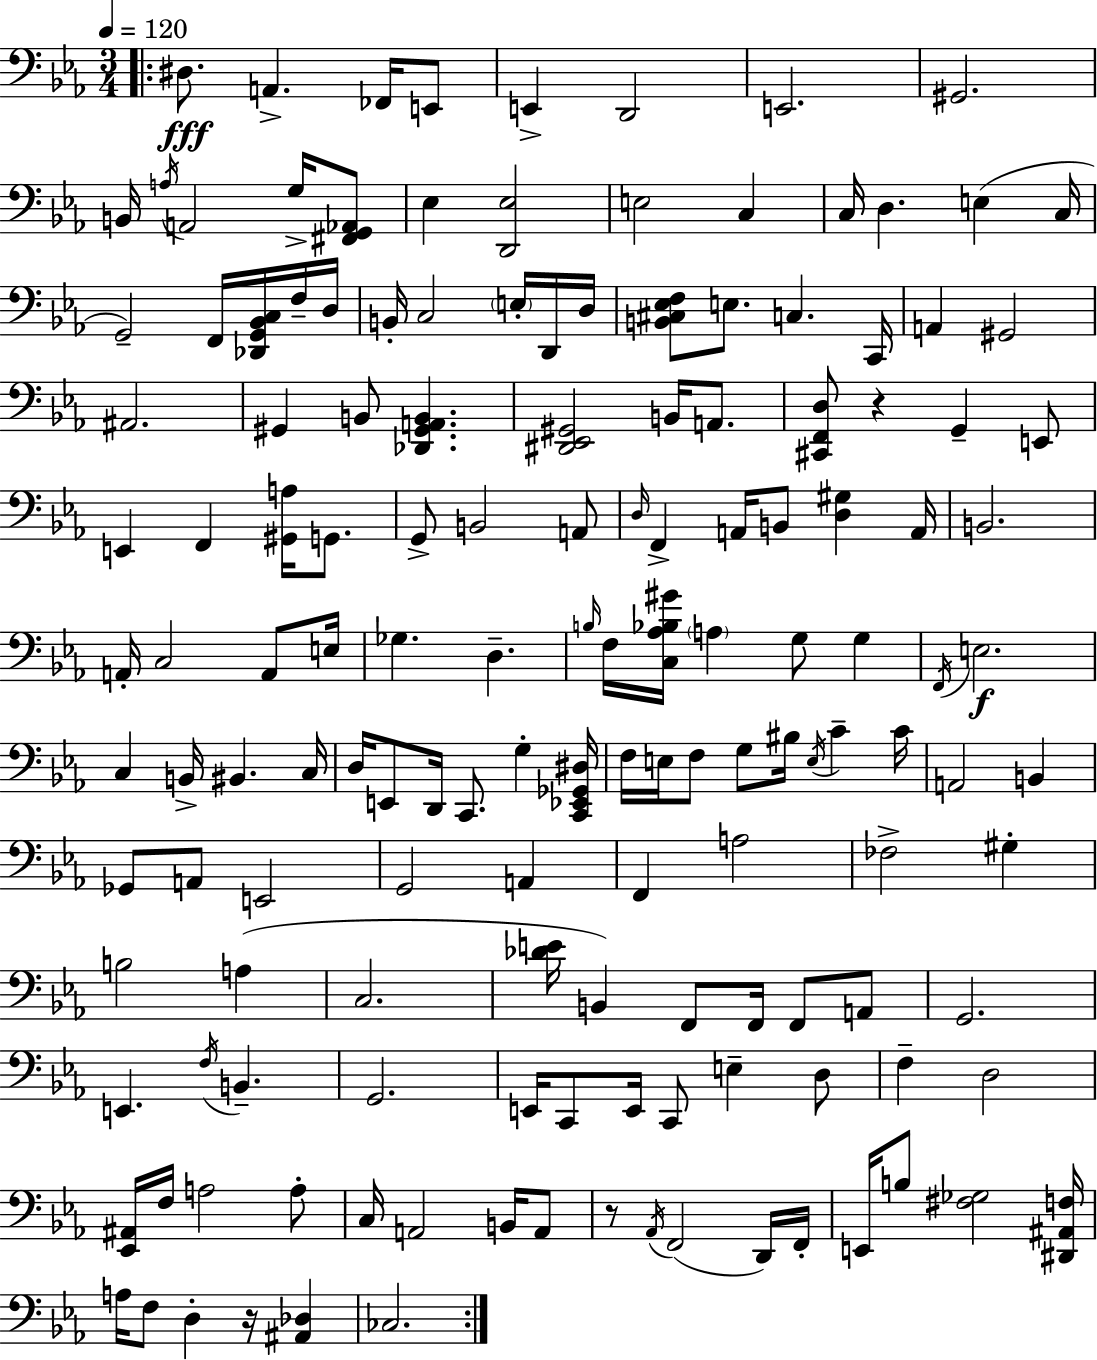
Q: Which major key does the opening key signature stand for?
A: Eb major